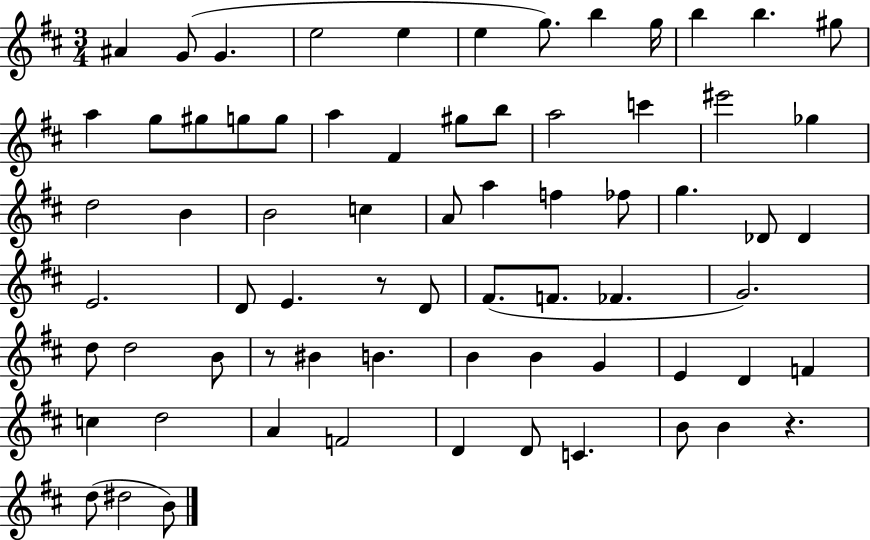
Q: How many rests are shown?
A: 3